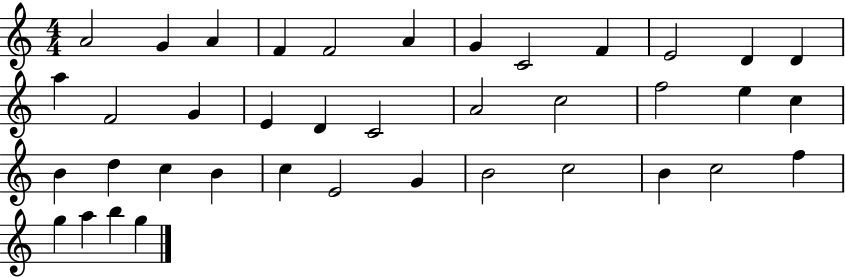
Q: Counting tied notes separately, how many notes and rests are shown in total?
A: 39